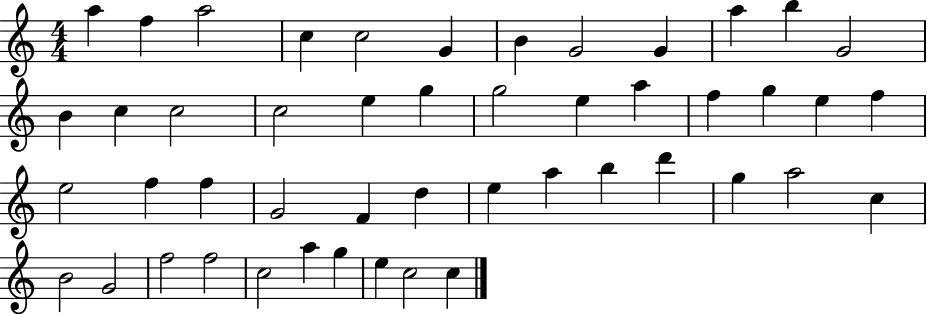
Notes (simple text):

A5/q F5/q A5/h C5/q C5/h G4/q B4/q G4/h G4/q A5/q B5/q G4/h B4/q C5/q C5/h C5/h E5/q G5/q G5/h E5/q A5/q F5/q G5/q E5/q F5/q E5/h F5/q F5/q G4/h F4/q D5/q E5/q A5/q B5/q D6/q G5/q A5/h C5/q B4/h G4/h F5/h F5/h C5/h A5/q G5/q E5/q C5/h C5/q